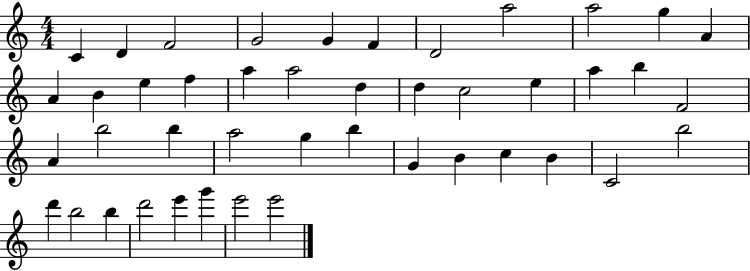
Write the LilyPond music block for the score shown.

{
  \clef treble
  \numericTimeSignature
  \time 4/4
  \key c \major
  c'4 d'4 f'2 | g'2 g'4 f'4 | d'2 a''2 | a''2 g''4 a'4 | \break a'4 b'4 e''4 f''4 | a''4 a''2 d''4 | d''4 c''2 e''4 | a''4 b''4 f'2 | \break a'4 b''2 b''4 | a''2 g''4 b''4 | g'4 b'4 c''4 b'4 | c'2 b''2 | \break d'''4 b''2 b''4 | d'''2 e'''4 g'''4 | e'''2 e'''2 | \bar "|."
}